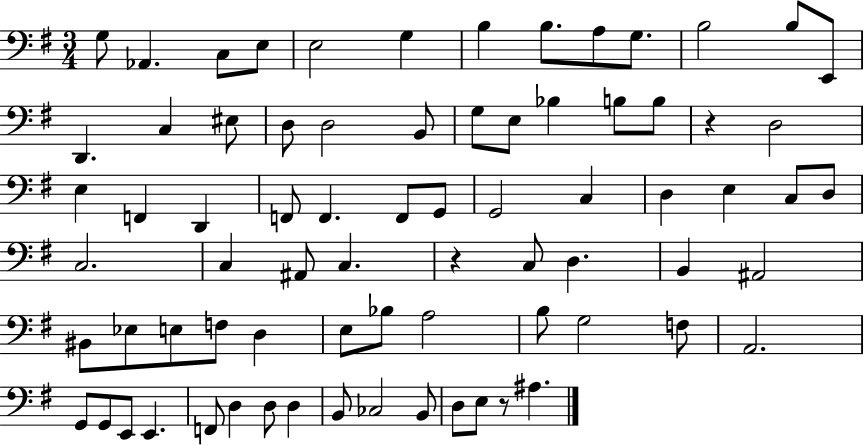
X:1
T:
M:3/4
L:1/8
K:G clef=bass
G, _A,,3 C, E, | E,4 G,2 | B,2 B,3/2 A, G,3/2 | B,4 B, E,, |
D,,3 C,2 ^E, | D, D,4 B,, | G, E, _B,2 =B, =B, | z2 D,4 |
E,2 =F,,2 D,,2 | =F,, =F,,3 =F,, G,, | G,,4 C,2 | D,2 E,2 C, D, |
C,6 | C,2 ^A,, C,3 | z2 C, D,3 | B,,2 ^A,,4 |
^B,, _E, =E, =F, D,2 | E, _B, A,4 | B, G,4 =F, | A,,6 |
G,, G,, E,, E,,3 | =F,, D,2 D, D,2 | B,, _C,4 B,, | D, E, z ^A,3 |]